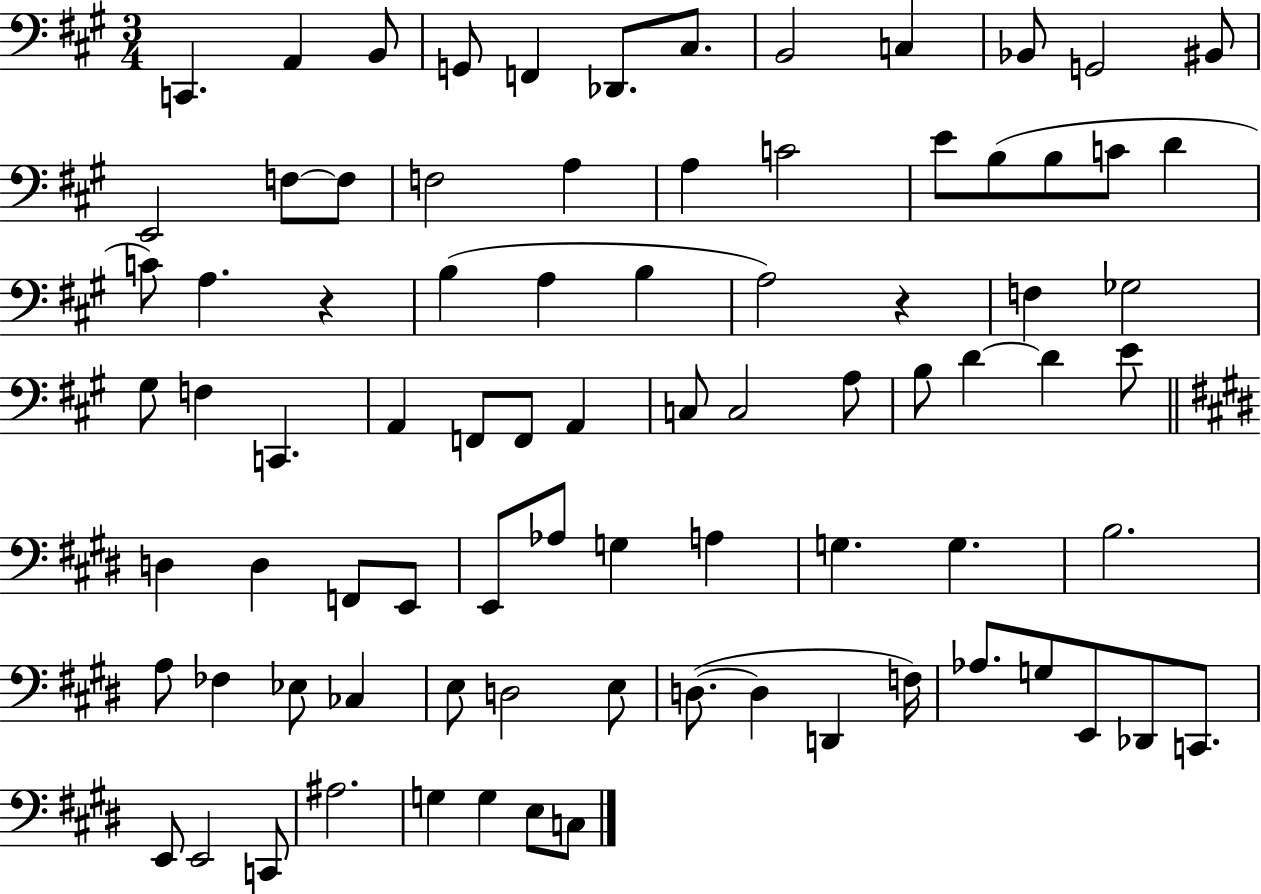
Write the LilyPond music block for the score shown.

{
  \clef bass
  \numericTimeSignature
  \time 3/4
  \key a \major
  c,4. a,4 b,8 | g,8 f,4 des,8. cis8. | b,2 c4 | bes,8 g,2 bis,8 | \break e,2 f8~ f8 | f2 a4 | a4 c'2 | e'8 b8( b8 c'8 d'4 | \break c'8) a4. r4 | b4( a4 b4 | a2) r4 | f4 ges2 | \break gis8 f4 c,4. | a,4 f,8 f,8 a,4 | c8 c2 a8 | b8 d'4~ d'4 e'8 | \break \bar "||" \break \key e \major d4 d4 f,8 e,8 | e,8 aes8 g4 a4 | g4. g4. | b2. | \break a8 fes4 ees8 ces4 | e8 d2 e8 | d8.~( d4 d,4 f16) | aes8. g8 e,8 des,8 c,8. | \break e,8 e,2 c,8 | ais2. | g4 g4 e8 c8 | \bar "|."
}